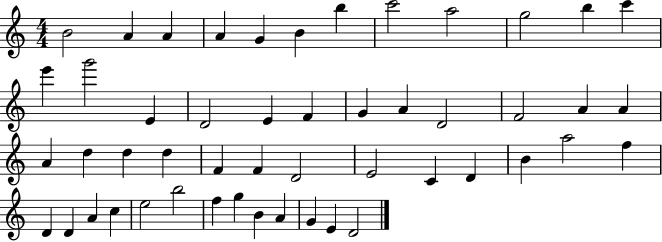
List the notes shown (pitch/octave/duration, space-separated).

B4/h A4/q A4/q A4/q G4/q B4/q B5/q C6/h A5/h G5/h B5/q C6/q E6/q G6/h E4/q D4/h E4/q F4/q G4/q A4/q D4/h F4/h A4/q A4/q A4/q D5/q D5/q D5/q F4/q F4/q D4/h E4/h C4/q D4/q B4/q A5/h F5/q D4/q D4/q A4/q C5/q E5/h B5/h F5/q G5/q B4/q A4/q G4/q E4/q D4/h